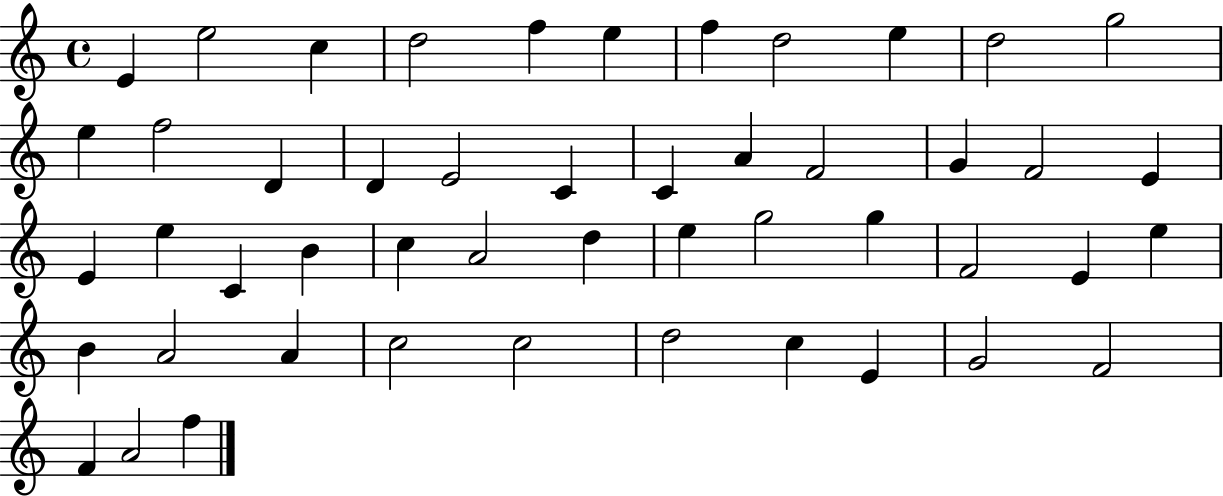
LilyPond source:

{
  \clef treble
  \time 4/4
  \defaultTimeSignature
  \key c \major
  e'4 e''2 c''4 | d''2 f''4 e''4 | f''4 d''2 e''4 | d''2 g''2 | \break e''4 f''2 d'4 | d'4 e'2 c'4 | c'4 a'4 f'2 | g'4 f'2 e'4 | \break e'4 e''4 c'4 b'4 | c''4 a'2 d''4 | e''4 g''2 g''4 | f'2 e'4 e''4 | \break b'4 a'2 a'4 | c''2 c''2 | d''2 c''4 e'4 | g'2 f'2 | \break f'4 a'2 f''4 | \bar "|."
}